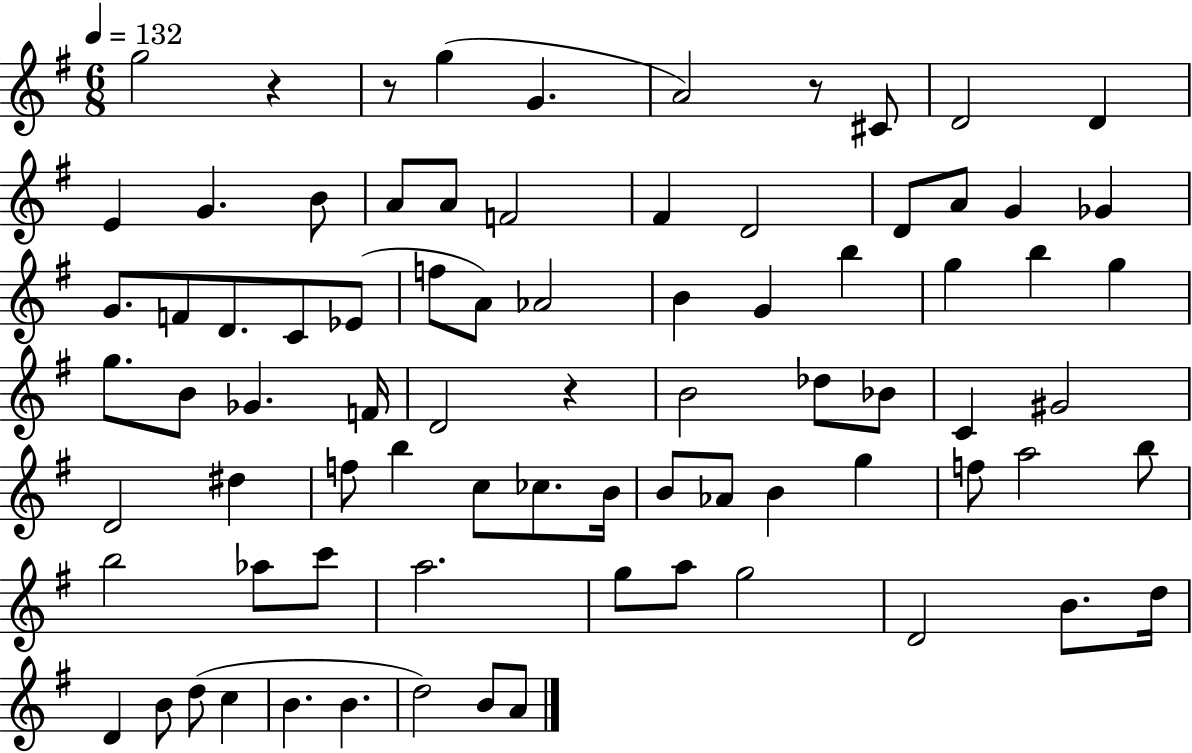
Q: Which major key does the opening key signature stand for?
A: G major